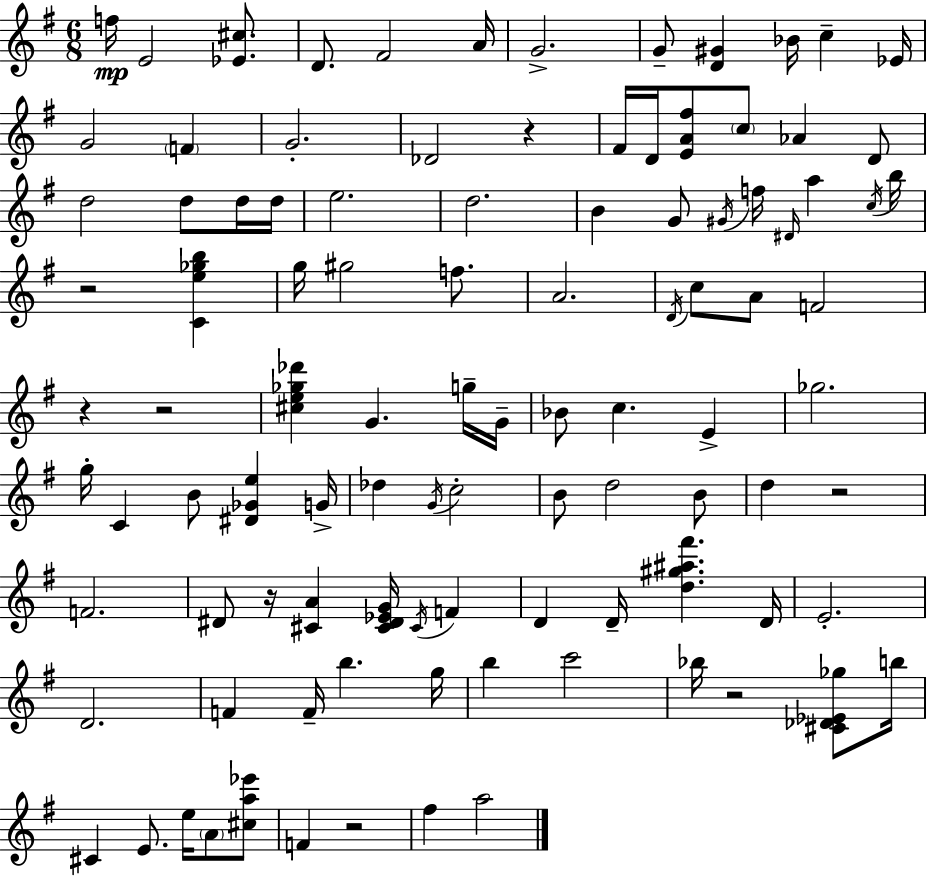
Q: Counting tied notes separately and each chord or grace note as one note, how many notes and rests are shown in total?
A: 102